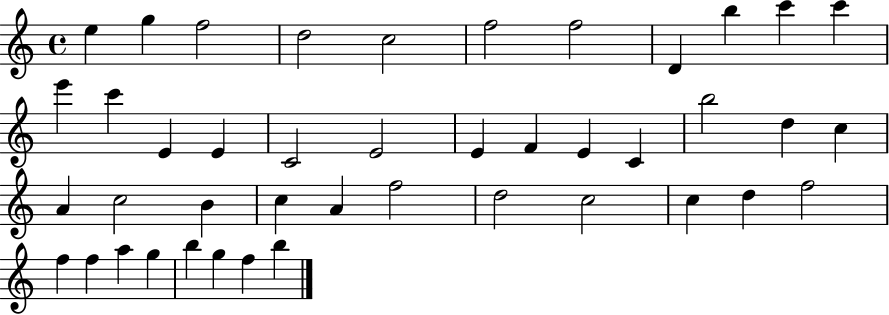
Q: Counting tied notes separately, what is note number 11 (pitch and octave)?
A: C6